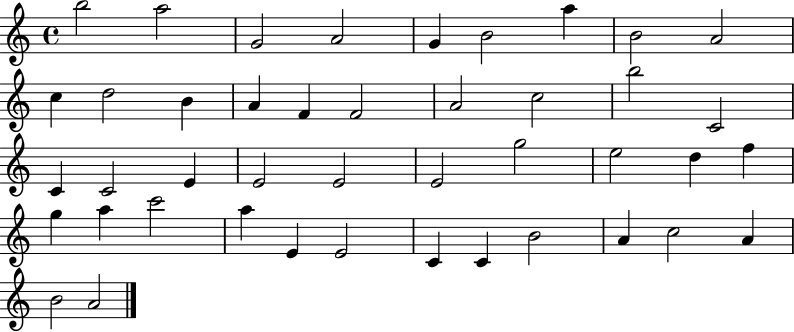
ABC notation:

X:1
T:
M:C
L:1/8
K:C
b4 a4 | G4 A4 | G2 B4 a2 | B4 A4 |
c2 d4 B2 | A2 F2 F4 | A4 c4 | b4 C4 |
C2 C4 E2 | E4 E4 | E4 g4 | e4 d2 f2 |
g2 a2 c'4 | a2 E2 E4 | C2 C2 B4 | A2 c4 A2 |
B4 A4 |]